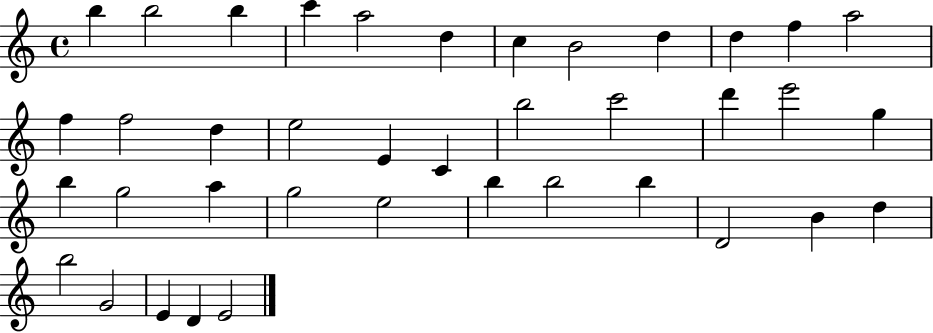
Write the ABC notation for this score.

X:1
T:
M:C
L:1/8
K:C
b2 b4 b2 | c'2 a4 d2 | c2 B4 d2 | d2 f2 a4 |
f2 f4 d2 | e4 E2 C2 | b4 c'4 | d'2 e'4 g2 |
b2 g4 a2 | g4 e4 | b2 b4 b2 | D4 B2 d2 |
b4 G4 | E2 D2 E4 |]